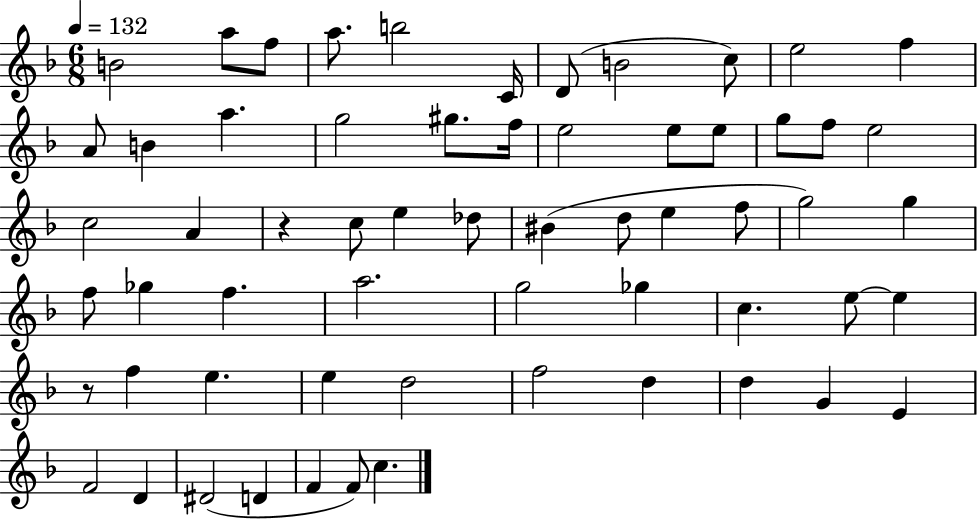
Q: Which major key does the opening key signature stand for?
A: F major